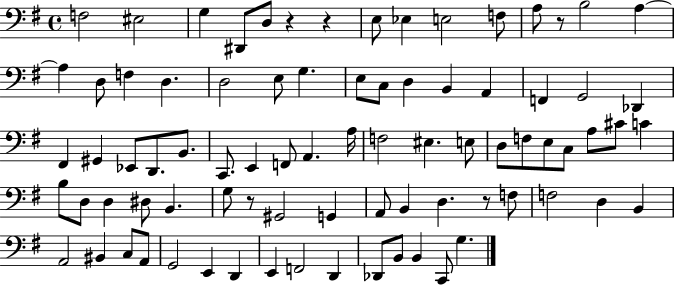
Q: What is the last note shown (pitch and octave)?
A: G3